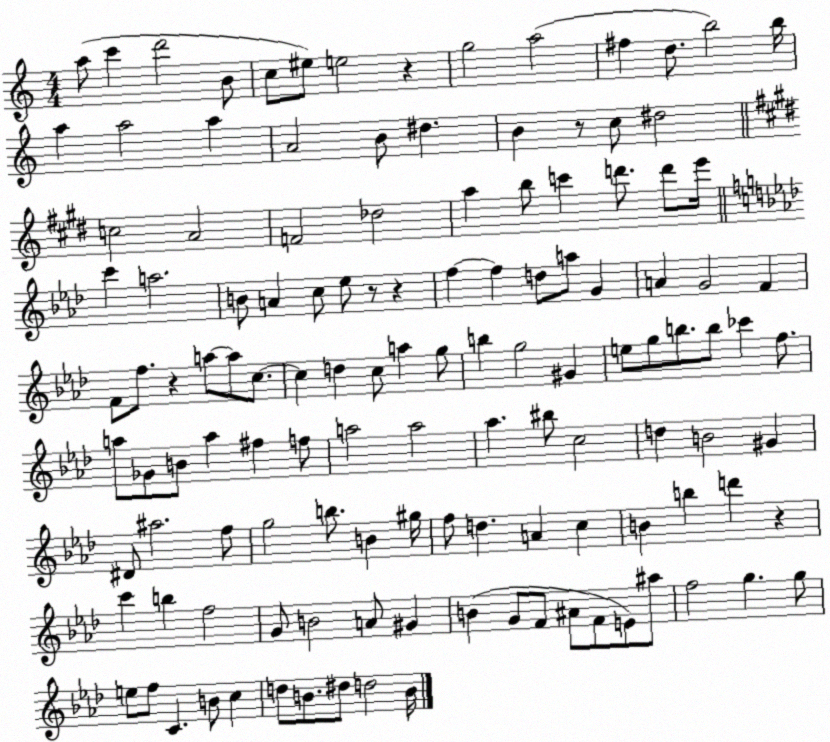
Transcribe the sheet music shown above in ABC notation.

X:1
T:
M:4/4
L:1/8
K:C
(a c'2 d'4 B | c ^e) =e4 z2 | g4 (a4 | ^f2 d3/2 b4) b/2 |
a2 a4 a2 | A4 B ^d3 | B2 z c ^d4 ||
K:E
=c4 A4 | =F4 _d4 | a2 b =c'2 =d'3/2 =d' e'/2 ||
K:Ab
c'2 =a6 | =B =A2 c e z z2 | f2- f2 =d =a G2 | =A2 G4 F2 |
F f3/2 z2 =a- =a c3/2- | c2 =d2 c =a2 g | =b2 g4 ^G2 | =e g =b3/2 =b _c'2 f3/2 |
=a _G =B =a2 ^f2 =f | =a4 =a4 | a3 ^b c4 | =d2 =B4 ^G2 |
^D ^a6 f | g4 =b3/2 =B2 ^g/2 | f =d3 =A2 c2 | =B2 =b2 =d'2 z2 |
c'2 =b2 f4 | G =B4 =A ^G2 | (=B2 G F ^A F =E) ^a | f4 g3 g |
=e f C3 =B c2 | =d =B3/2 ^d =d4 =B/2 |]